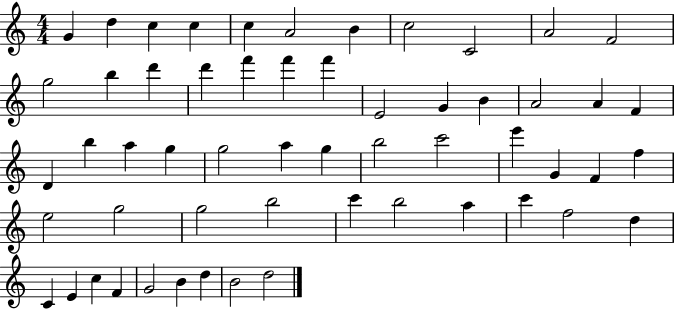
{
  \clef treble
  \numericTimeSignature
  \time 4/4
  \key c \major
  g'4 d''4 c''4 c''4 | c''4 a'2 b'4 | c''2 c'2 | a'2 f'2 | \break g''2 b''4 d'''4 | d'''4 f'''4 f'''4 f'''4 | e'2 g'4 b'4 | a'2 a'4 f'4 | \break d'4 b''4 a''4 g''4 | g''2 a''4 g''4 | b''2 c'''2 | e'''4 g'4 f'4 f''4 | \break e''2 g''2 | g''2 b''2 | c'''4 b''2 a''4 | c'''4 f''2 d''4 | \break c'4 e'4 c''4 f'4 | g'2 b'4 d''4 | b'2 d''2 | \bar "|."
}